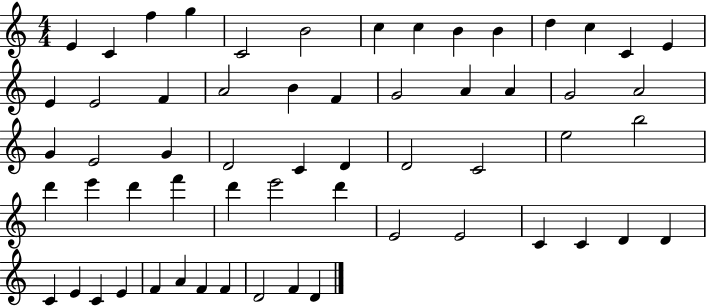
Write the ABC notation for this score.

X:1
T:
M:4/4
L:1/8
K:C
E2 C2 f2 g2 | C4 B4 | c2 c2 B2 B2 | d2 c2 C2 E2 |
E2 E4 F2 | A4 B2 F2 | G4 A2 A2 | G4 A4 |
G2 E4 G2 | D4 C2 D2 | D4 C4 | e4 b4 |
d'2 e'2 d'2 f'2 | d'2 e'4 d'2 | E4 E4 | C2 C2 D2 D2 |
C2 E2 C2 E2 | F2 A2 F2 F2 | D4 F2 D2 |]